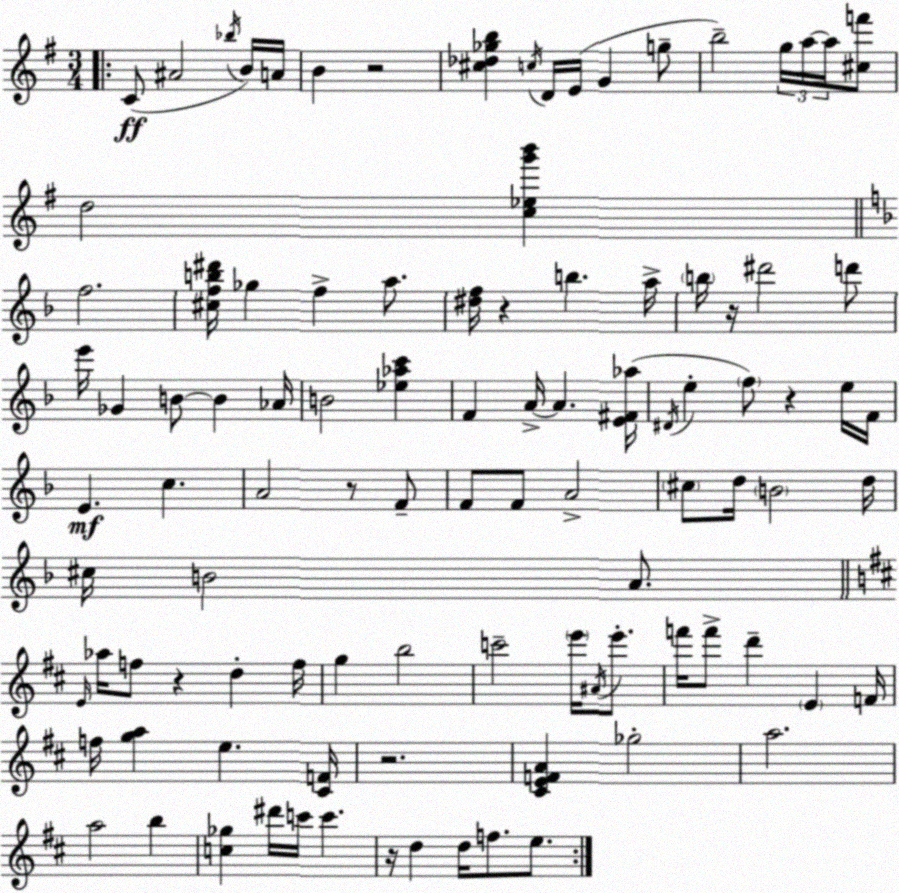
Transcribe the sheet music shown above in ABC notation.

X:1
T:
M:3/4
L:1/8
K:G
|: (!ff!C ^A4 {/_b/2} =B/2) =A/2 | B2 z4 | [^c_d_gb]2 {/=c/2} =D/2 (E/2 =G2 !tenuto!=g | !tenuto!b4) (3g/2 a/2- a/2 [^c=f'] |
d4 [c_eg'b']2 ||
K:F
f6 | [^cf=b^d']/2 _g2 !accent!f2 a3/2 | [^df]/2 z2 =b3 !accent!a/2 | =b/2 z/2 ^d'4 =d' |
e'/2 _G2 =B- =B2 _A/2 | =B4 [_e_ac']2 | F2 !accent!A/2- A3 ([E^F_a]/2 | {/^D/2} .e2 f) z2 e/2 F/2 |
!mf!E3 c3 | A4 z !tenuto!F | F F !accent!A4 | ^c d/2 =B4 d/2 |
^c/2 =B4 A3/2 ||
K:Bm
{E/2} _a/2 =f z2 .d2 =f/2 | g2 b4 | !tenuto!=c'4 e'/2 {/^A/2} .e'3/2 | =f'/2 !accent!=f' !tenuto!d'2 E2 =F/2 |
=f/2 [ga]2 e3 [C=F]/2 | z6 | [CE=FA]2 ._g4 | a6 |
a4 b2 | [=c_g]2 ^d'/2 =c'/2 =c'3 | z/2 d2 d/2 =f3/2 e3/2 :|